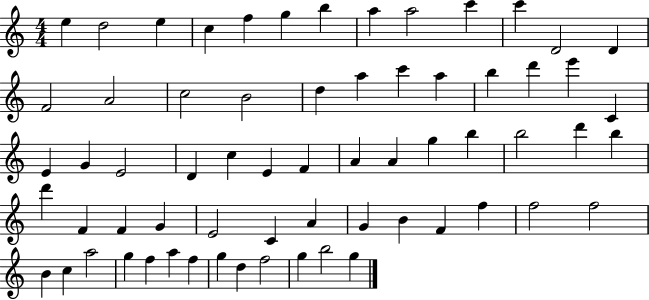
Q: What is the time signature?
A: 4/4